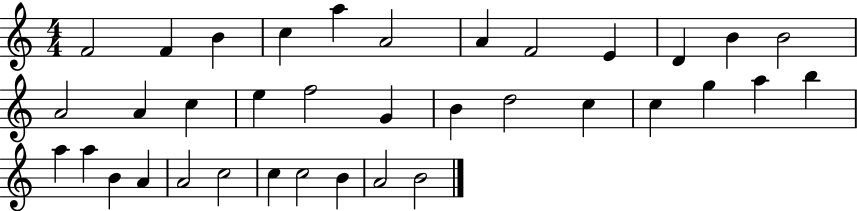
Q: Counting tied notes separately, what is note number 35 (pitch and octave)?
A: A4